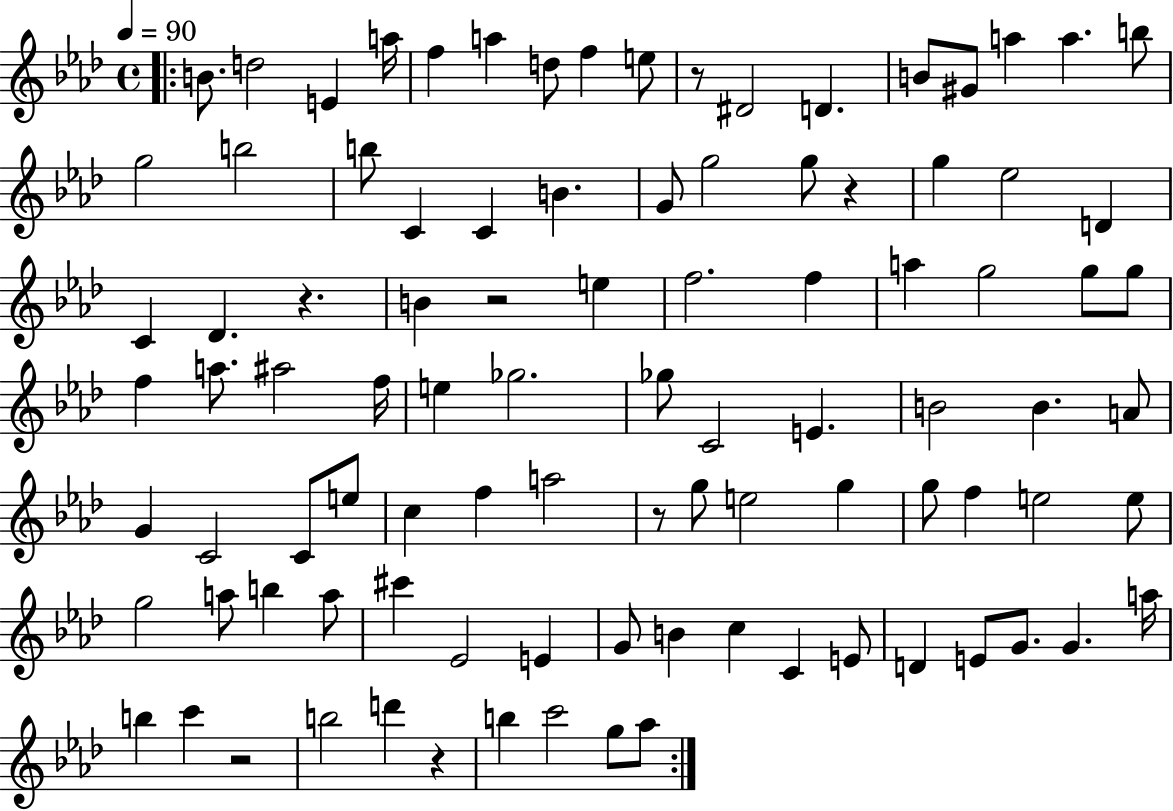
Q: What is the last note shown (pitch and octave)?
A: Ab5